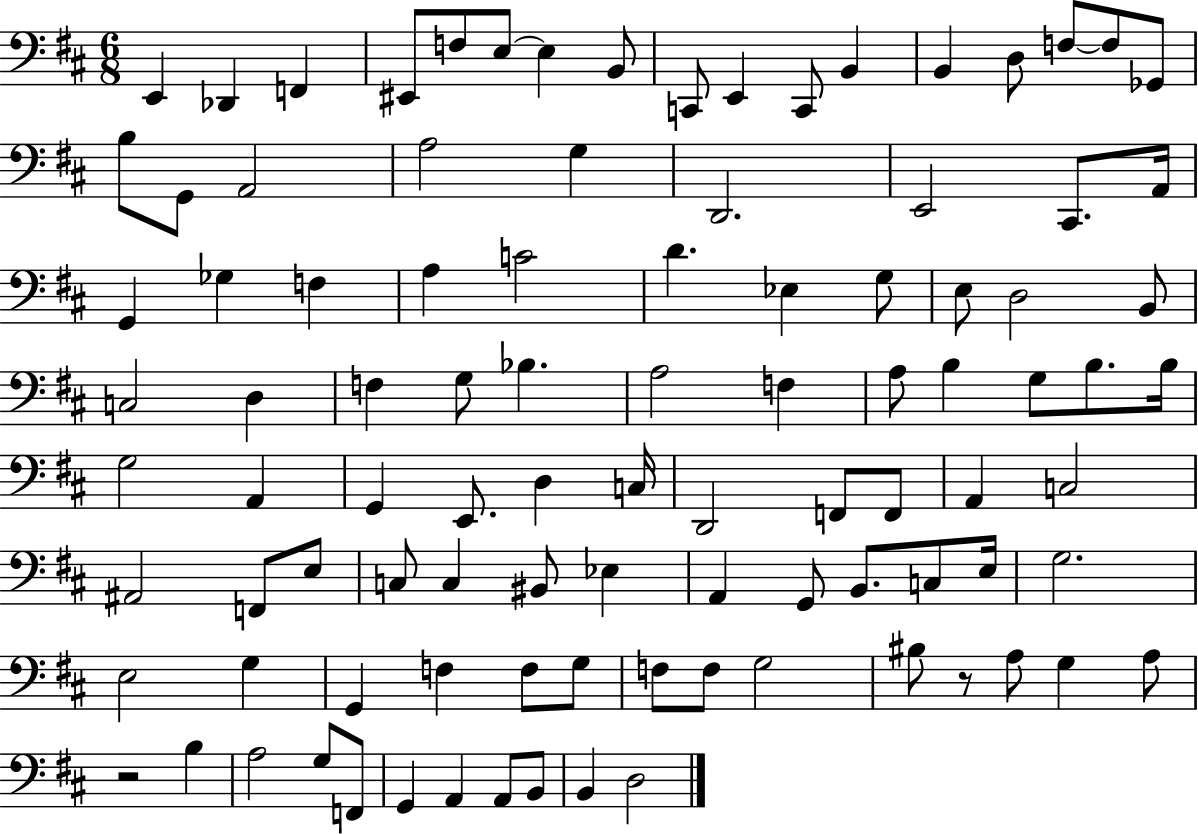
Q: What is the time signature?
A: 6/8